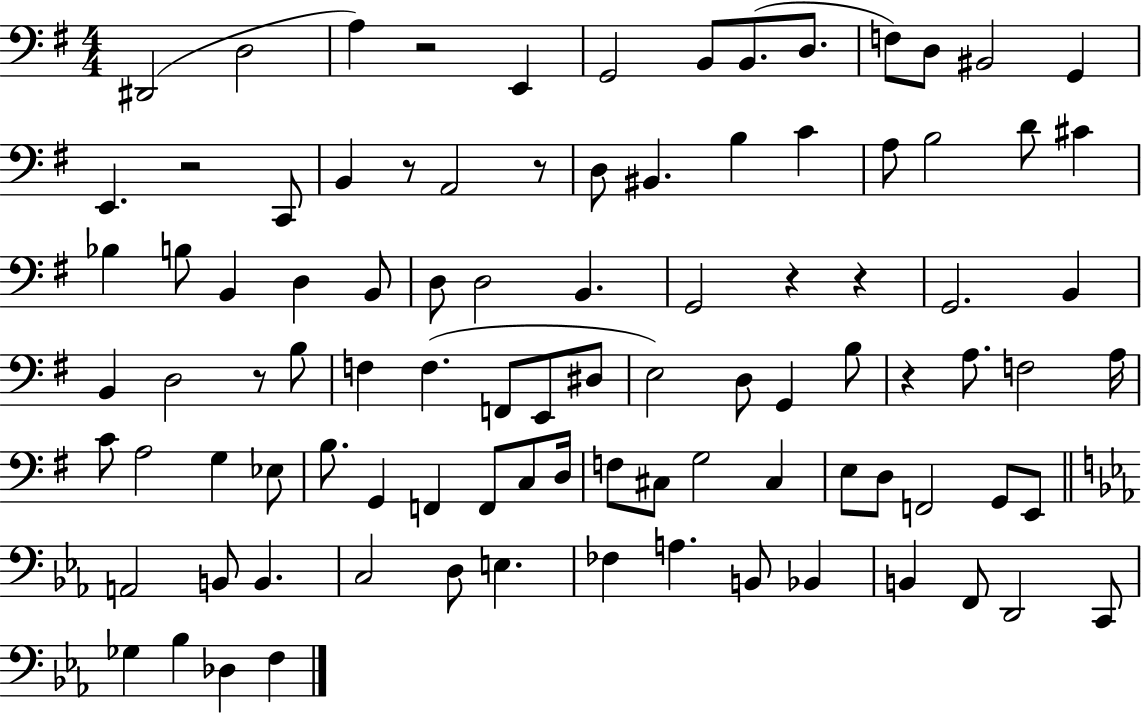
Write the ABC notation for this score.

X:1
T:
M:4/4
L:1/8
K:G clef=bass
(^D,,4 =D,4 | A,2) z4 E,,2 | G,,4 B,, (B,,3/2 D,3/2 | =F,) D, ^B,,4 G,,2 |
E,,3 z4 C,, | B,,2 z A,,4 z | D, ^B,,3 =B,2 C2 | A, B,4 D ^C2 |
_B,2 =B, =B,,2 D,2 =B,, | D, D,4 B,,3 | G,,4 z2 z2 | G,,6 B,,2 |
B,,2 D,4 z B, | =F,2 (=F,3 =F,, E,, ^D, | E,4) D, G,,2 B, | z2 A,3/2 =F,4 A,/2 |
C A,4 G,2 _E, | B,3/2 G,,2 =F,,2 =F,, C, D,/2 | =F, ^C, G,4 ^C,2 | E, D, =F,,4 G,, E,, ||
K:Eb clef=bass
=A,,4 =B,, =B,,3 | C,4 D, =E,3 | _F,2 =A,3 =B,, _B,,2 | =B,,2 F,, D,,4 C,, |
_G,2 B,2 _D,2 F,2 |]